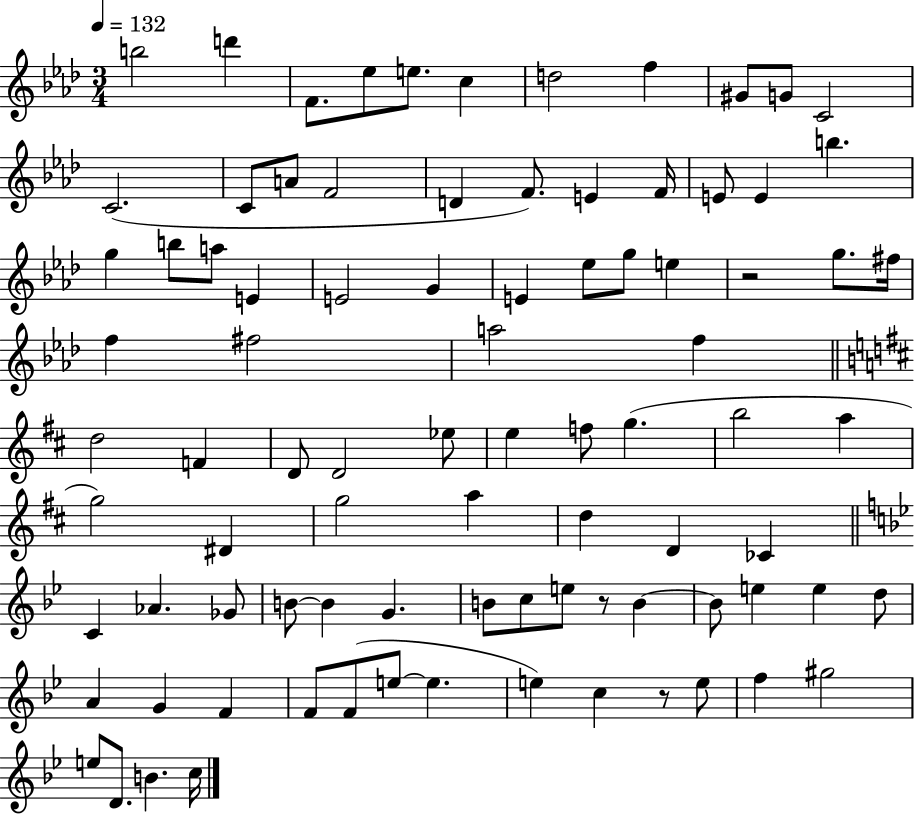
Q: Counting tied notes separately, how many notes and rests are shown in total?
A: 88